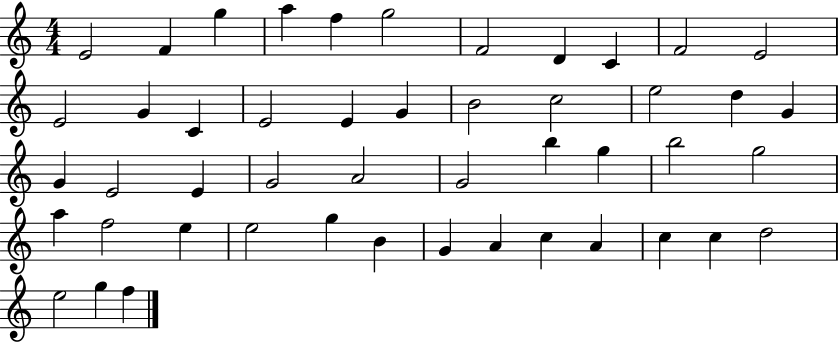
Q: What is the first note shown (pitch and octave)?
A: E4